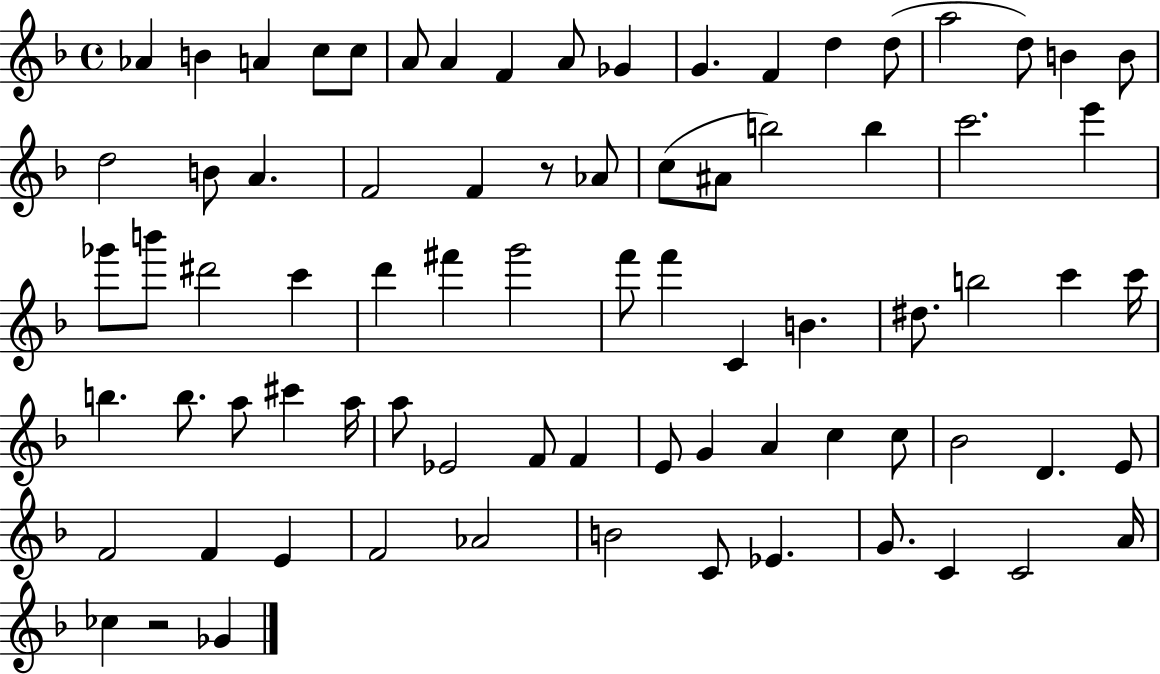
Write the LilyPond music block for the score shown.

{
  \clef treble
  \time 4/4
  \defaultTimeSignature
  \key f \major
  aes'4 b'4 a'4 c''8 c''8 | a'8 a'4 f'4 a'8 ges'4 | g'4. f'4 d''4 d''8( | a''2 d''8) b'4 b'8 | \break d''2 b'8 a'4. | f'2 f'4 r8 aes'8 | c''8( ais'8 b''2) b''4 | c'''2. e'''4 | \break ges'''8 b'''8 dis'''2 c'''4 | d'''4 fis'''4 g'''2 | f'''8 f'''4 c'4 b'4. | dis''8. b''2 c'''4 c'''16 | \break b''4. b''8. a''8 cis'''4 a''16 | a''8 ees'2 f'8 f'4 | e'8 g'4 a'4 c''4 c''8 | bes'2 d'4. e'8 | \break f'2 f'4 e'4 | f'2 aes'2 | b'2 c'8 ees'4. | g'8. c'4 c'2 a'16 | \break ces''4 r2 ges'4 | \bar "|."
}